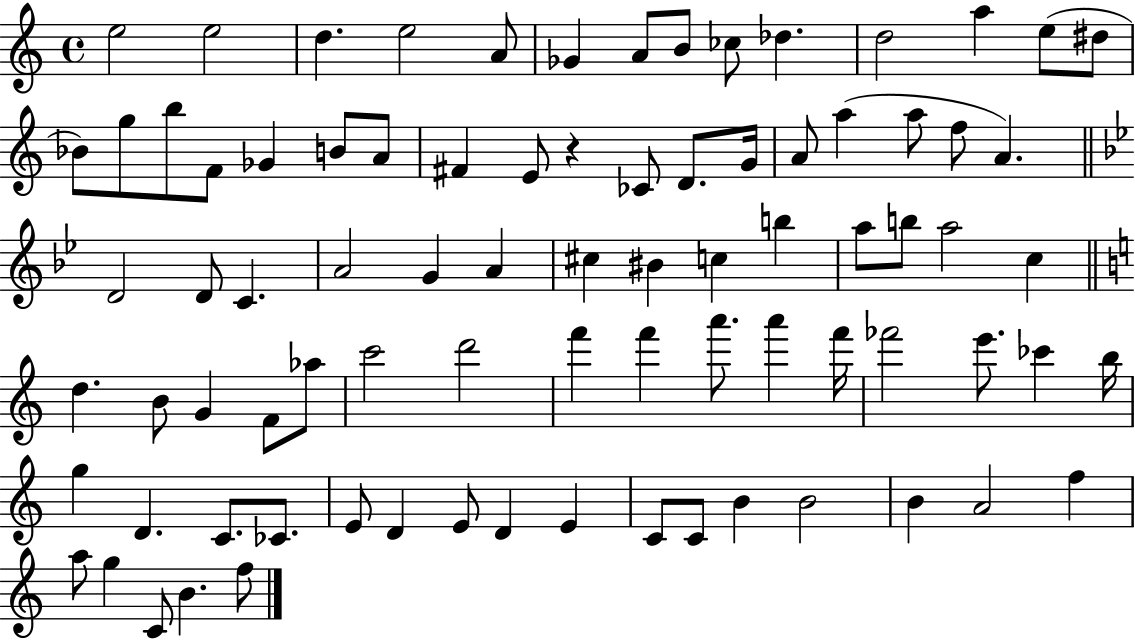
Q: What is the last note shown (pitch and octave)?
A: F5